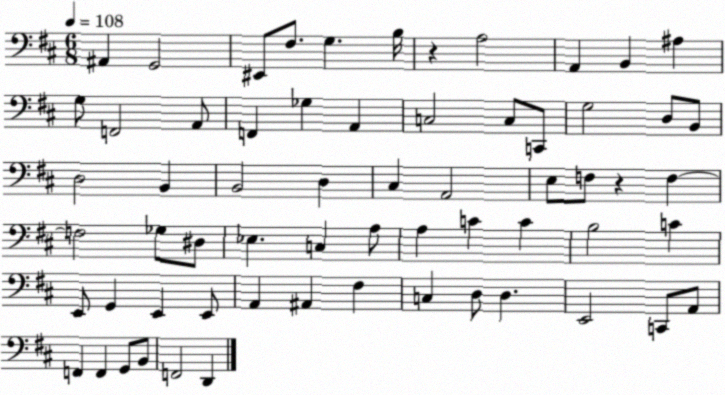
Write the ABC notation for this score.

X:1
T:
M:6/8
L:1/8
Q:1/4=108
K:D clef=bass
^A,,2 G,,4 | ^E,, F,3/2 G,3 B,/2 | z2 A,4 | A,,2 B,,2 ^A,2 |
G, =F,,4 A,, | =F,,2 _G,2 A,,2 | =C,4 =C, =C,, | G,4 D, B,, |
D,4 B,,2 | B,,4 D,2 | C,2 A,,4 | E, =F, z2 =F,2- |
=F,4 _G, ^D, | _E,3 =C,2 A, | A,2 =C2 =C2 | B,4 =C2 |
E,, G,,2 E,,2 E,, | A,,2 ^A,,2 F,2 | =C,2 D, D,3 | E,,4 =C,, A,, |
=F,,2 =F,,2 G,, B,, | =F,,4 D,,2 |]